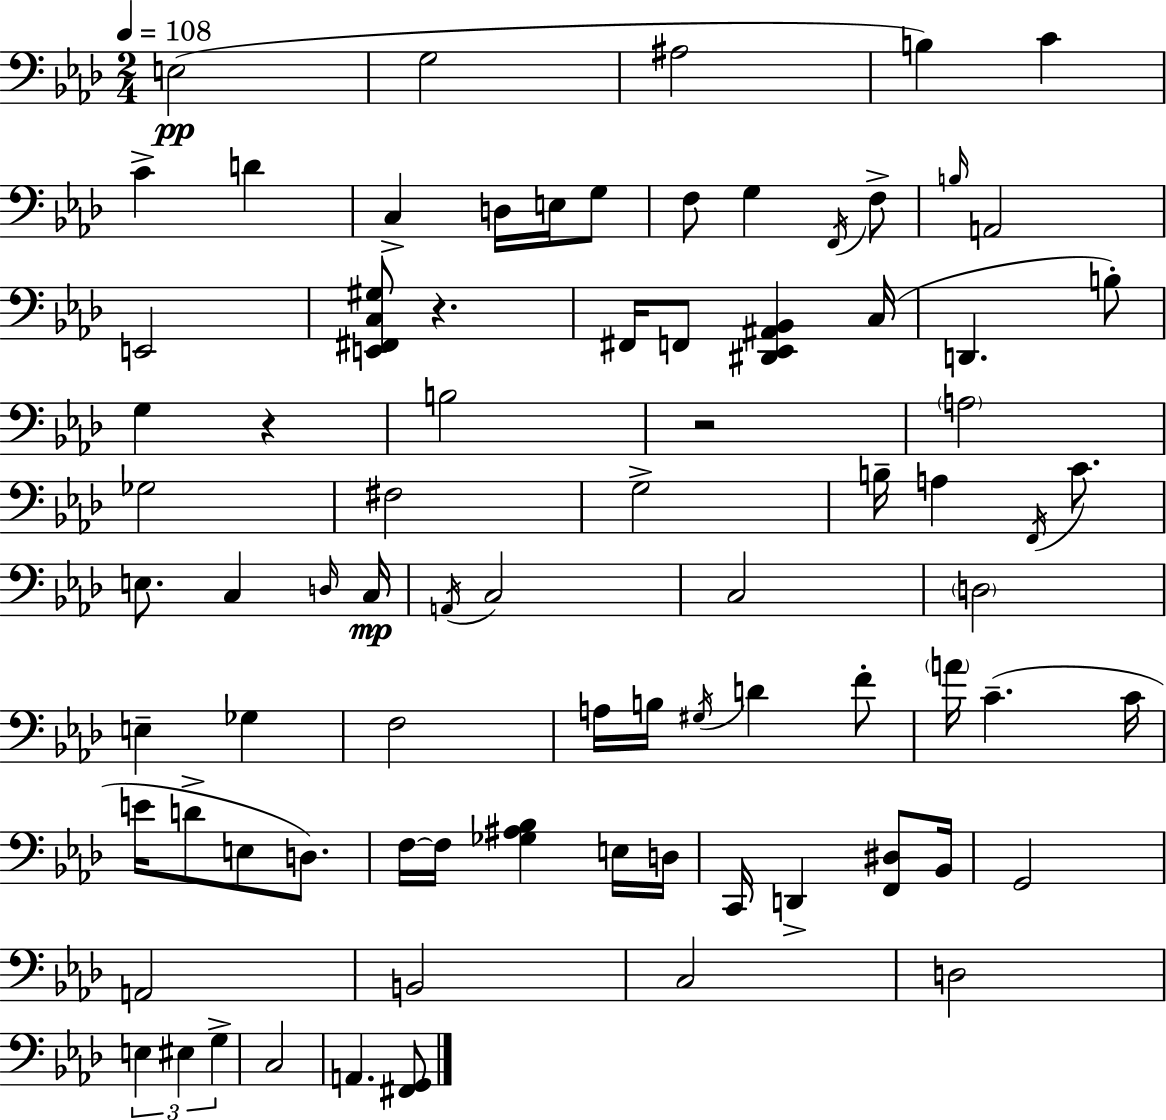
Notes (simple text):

E3/h G3/h A#3/h B3/q C4/q C4/q D4/q C3/q D3/s E3/s G3/e F3/e G3/q {F2/s} F3/e {B3/s} A2/h E2/h [E2,F#2,C3,G#3]/e R/q. F#2/s F2/e [D#2,Eb2,A#2,Bb2]/q C3/s D2/q. B3/e G3/q R/q B3/h R/h A3/h Gb3/h F#3/h G3/h B3/s A3/q {F2/s} C4/e. E3/e. C3/q {D3/s} C3/s {A2/s} C3/h C3/h D3/h E3/q Gb3/q F3/h A3/s B3/s {G#3/s} D4/q F4/e A4/s C4/q. C4/s E4/s D4/e E3/e D3/e. F3/s F3/s [Gb3,A#3,Bb3]/q E3/s D3/s C2/s D2/q [F2,D#3]/e Bb2/s G2/h A2/h B2/h C3/h D3/h 3(E3/q E#3/q G3/q) C3/h A2/q. [F#2,G2]/e